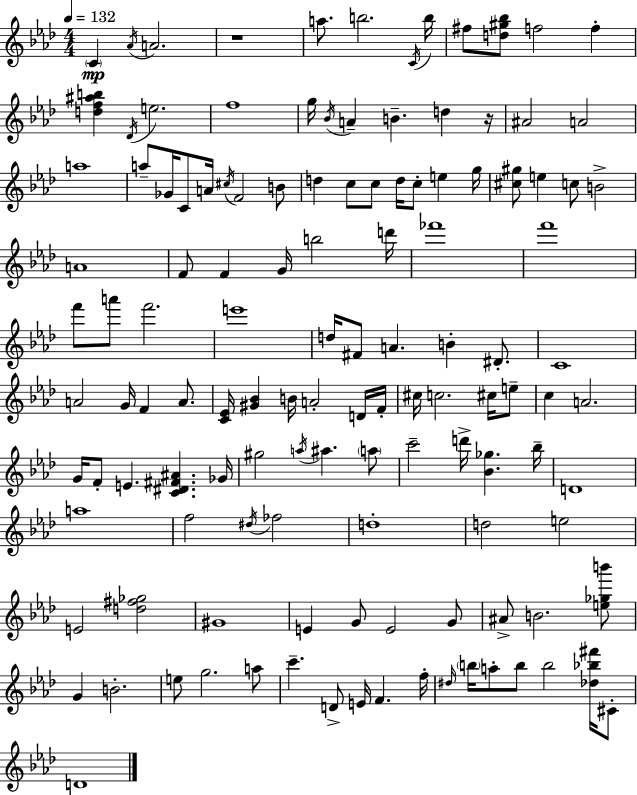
{
  \clef treble
  \numericTimeSignature
  \time 4/4
  \key f \minor
  \tempo 4 = 132
  \parenthesize c'4\mp \acciaccatura { aes'16 } a'2. | r1 | a''8. b''2. \acciaccatura { c'16 } b''16 | fis''8 <d'' gis'' bes''>8 f''2 f''4-. | \break <d'' f'' ais'' b''>4 \acciaccatura { des'16 } e''2. | f''1 | g''16 \acciaccatura { bes'16 } a'4-- b'4.-- d''4 r16 | ais'2 a'2 | \break a''1 | a''8-- ges'16 c'8 a'16 \acciaccatura { cis''16 } f'2 b'8 | d''4 c''8 c''8 d''16 c''8-. e''4 g''16 | <cis'' gis''>8 e''4 c''8 b'2-> | \break a'1 | f'8 f'4 g'16 b''2 d'''16 | fes'''1 | f'''1 | \break f'''8 a'''8 f'''2. | e'''1 | d''16 fis'8 a'4. b'4-. dis'8.-. | c'1 | \break a'2 g'16 f'4 a'8. | <c' ees'>16 <gis' bes'>4 b'16 a'2-. d'16 f'16-. | cis''16 c''2. cis''16 e''8-- | c''4 a'2. | \break g'16 f'8-. e'4. <c' dis' fis' ais'>4. ges'16 | gis''2 \acciaccatura { a''16 } ais''4. \parenthesize a''8 | c'''2-- d'''16-> <bes' ges''>4. bes''16-- | d'1 | \break a''1 | f''2 \acciaccatura { dis''16 } fes''2 | d''1-. | d''2 e''2 | \break e'2 <d'' fis'' ges''>2 | gis'1 | e'4 g'8 e'2 g'8 | ais'8-> b'2. <e'' ges'' b'''>8 | \break g'4 b'2.-. | e''8 g''2. a''8 | c'''4.-- d'8-> e'16 f'4. f''16-. | \grace { dis''16 } \parenthesize b''16 a''8-. b''8 b''2 <des'' bes'' fis'''>16 cis'8-. | \break d'1 | \bar "|."
}